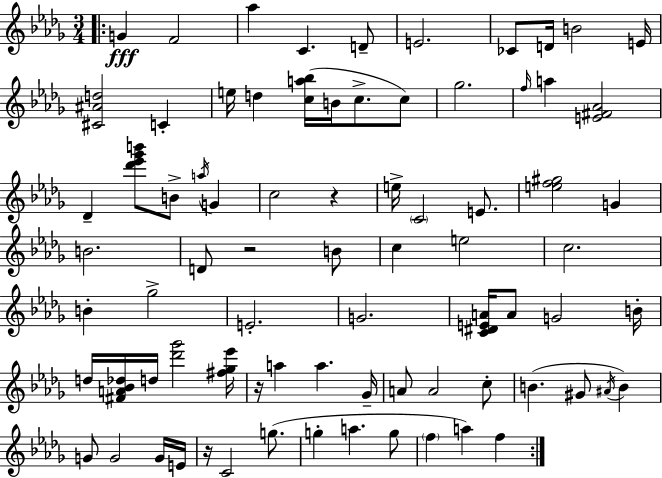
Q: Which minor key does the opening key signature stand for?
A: Bb minor